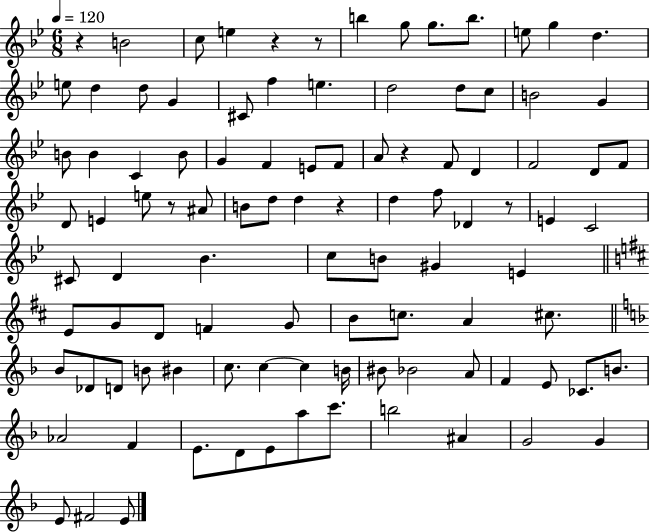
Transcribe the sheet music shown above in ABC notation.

X:1
T:
M:6/8
L:1/8
Q:1/4=120
K:Bb
z2 =B4 | c =e2 z2 z | =b2 g g3/2 =b3/2 | =e g2 d3 |
=e d2 d G2 | ^C f2 =e3 | d4 d c | =B4 G2 |
=B =B2 C2 =B | G2 F2 =E F | A z2 F D2 | F4 D F |
D =E2 =e z ^A | =B d d2 z2 | d2 f _D2 z | =E2 C4 |
^C D2 B3 | c =B ^G2 =E2 ||
K:D
E G D =F2 G | B =c3/2 A2 ^c3/2 ||
K:F
B _D =D =B ^B2 | c3/2 c2- c2 =B/2 | ^B _B4 A | F2 E _C3/2 =B3/2 |
_A4 F2 | E3/2 D E a c'3/2 | =b4 ^A2 | G4 G2 |
E ^F4 E |]